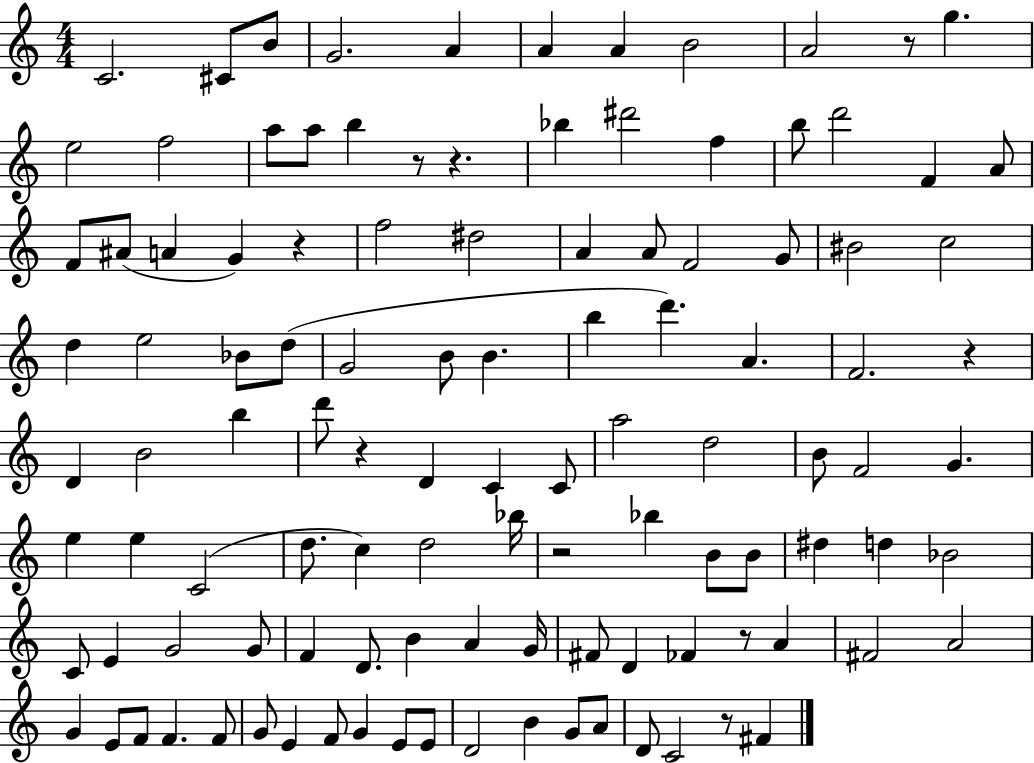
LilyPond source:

{
  \clef treble
  \numericTimeSignature
  \time 4/4
  \key c \major
  c'2. cis'8 b'8 | g'2. a'4 | a'4 a'4 b'2 | a'2 r8 g''4. | \break e''2 f''2 | a''8 a''8 b''4 r8 r4. | bes''4 dis'''2 f''4 | b''8 d'''2 f'4 a'8 | \break f'8 ais'8( a'4 g'4) r4 | f''2 dis''2 | a'4 a'8 f'2 g'8 | bis'2 c''2 | \break d''4 e''2 bes'8 d''8( | g'2 b'8 b'4. | b''4 d'''4.) a'4. | f'2. r4 | \break d'4 b'2 b''4 | d'''8 r4 d'4 c'4 c'8 | a''2 d''2 | b'8 f'2 g'4. | \break e''4 e''4 c'2( | d''8. c''4) d''2 bes''16 | r2 bes''4 b'8 b'8 | dis''4 d''4 bes'2 | \break c'8 e'4 g'2 g'8 | f'4 d'8. b'4 a'4 g'16 | fis'8 d'4 fes'4 r8 a'4 | fis'2 a'2 | \break g'4 e'8 f'8 f'4. f'8 | g'8 e'4 f'8 g'4 e'8 e'8 | d'2 b'4 g'8 a'8 | d'8 c'2 r8 fis'4 | \break \bar "|."
}